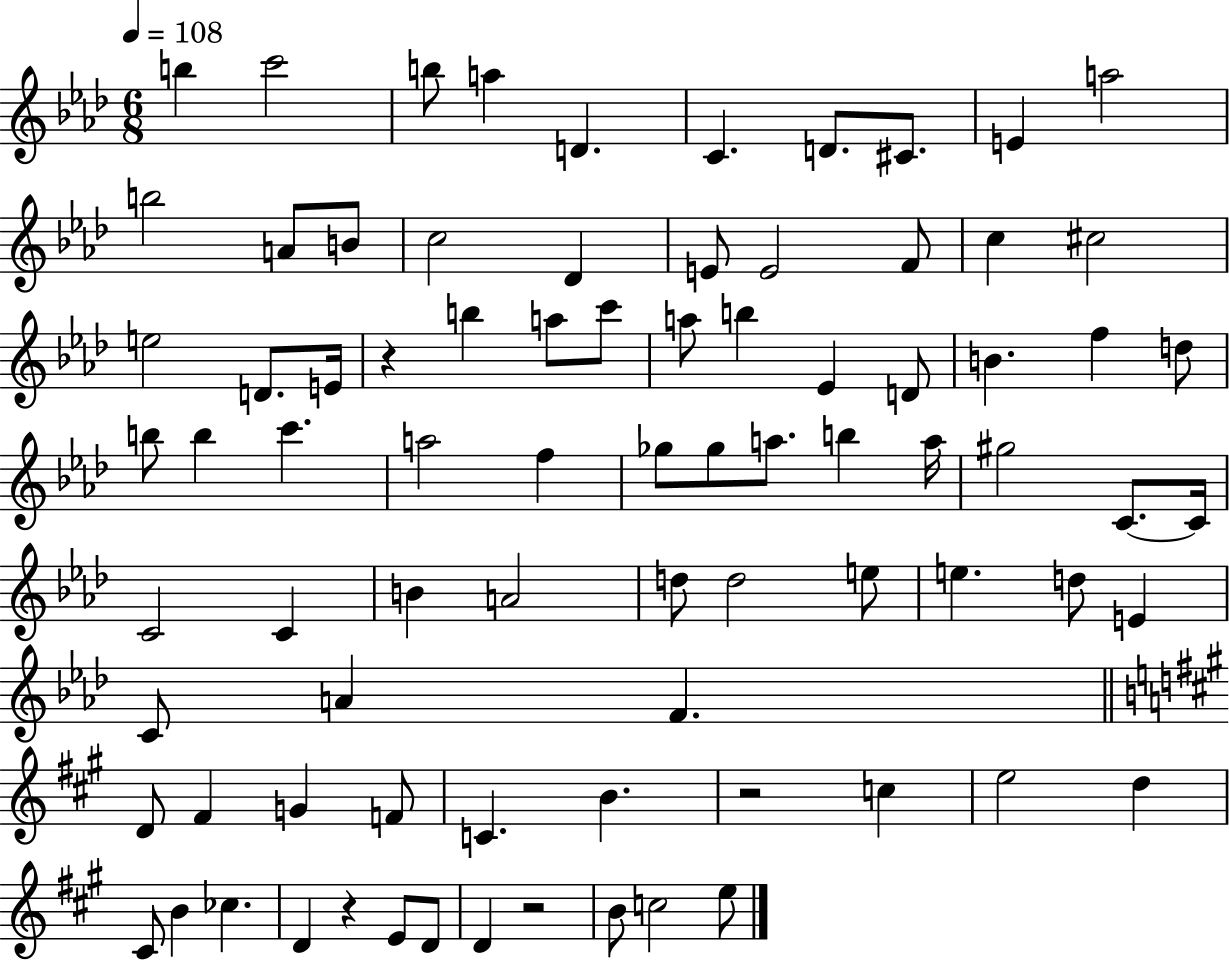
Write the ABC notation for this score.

X:1
T:
M:6/8
L:1/8
Q:1/4=108
K:Ab
=b2 c'4 | =b =a2 =D3 | C3 =D3/2 ^C3/2 | =E2 =a4 |
=b4 =A =B | c4 D2 | =E =E4 F | c2 ^c4 |
=e4 =D3/2 =E/2 | z2 =b2 =a c' | =a =b2 E2 =D | =B3 f2 =d |
=b =b2 c'3 | =a4 f2 | _g _g =a3/2 =b2 =a/2 | ^g4 C3/2- C/2 |
C4 C2 | =B2 =A4 | =d =d4 =e | =e3 =d =E2 |
C =A2 F3 ||
K:A
D F2 =G2 =F | =C3 B3 | z4 =c2 | e4 d2 |
C B2 _c3 | D2 z2 E D | D2 z4 | B =c4 e |]